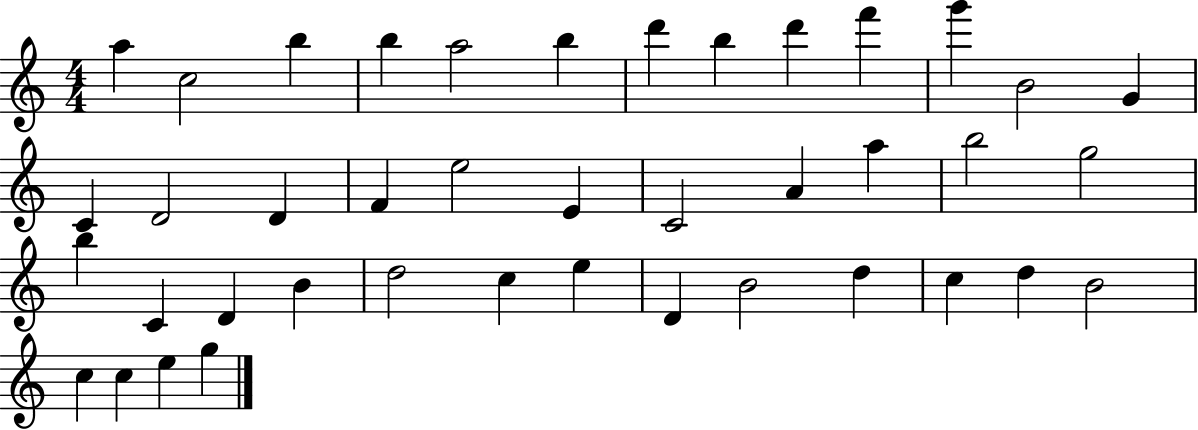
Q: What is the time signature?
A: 4/4